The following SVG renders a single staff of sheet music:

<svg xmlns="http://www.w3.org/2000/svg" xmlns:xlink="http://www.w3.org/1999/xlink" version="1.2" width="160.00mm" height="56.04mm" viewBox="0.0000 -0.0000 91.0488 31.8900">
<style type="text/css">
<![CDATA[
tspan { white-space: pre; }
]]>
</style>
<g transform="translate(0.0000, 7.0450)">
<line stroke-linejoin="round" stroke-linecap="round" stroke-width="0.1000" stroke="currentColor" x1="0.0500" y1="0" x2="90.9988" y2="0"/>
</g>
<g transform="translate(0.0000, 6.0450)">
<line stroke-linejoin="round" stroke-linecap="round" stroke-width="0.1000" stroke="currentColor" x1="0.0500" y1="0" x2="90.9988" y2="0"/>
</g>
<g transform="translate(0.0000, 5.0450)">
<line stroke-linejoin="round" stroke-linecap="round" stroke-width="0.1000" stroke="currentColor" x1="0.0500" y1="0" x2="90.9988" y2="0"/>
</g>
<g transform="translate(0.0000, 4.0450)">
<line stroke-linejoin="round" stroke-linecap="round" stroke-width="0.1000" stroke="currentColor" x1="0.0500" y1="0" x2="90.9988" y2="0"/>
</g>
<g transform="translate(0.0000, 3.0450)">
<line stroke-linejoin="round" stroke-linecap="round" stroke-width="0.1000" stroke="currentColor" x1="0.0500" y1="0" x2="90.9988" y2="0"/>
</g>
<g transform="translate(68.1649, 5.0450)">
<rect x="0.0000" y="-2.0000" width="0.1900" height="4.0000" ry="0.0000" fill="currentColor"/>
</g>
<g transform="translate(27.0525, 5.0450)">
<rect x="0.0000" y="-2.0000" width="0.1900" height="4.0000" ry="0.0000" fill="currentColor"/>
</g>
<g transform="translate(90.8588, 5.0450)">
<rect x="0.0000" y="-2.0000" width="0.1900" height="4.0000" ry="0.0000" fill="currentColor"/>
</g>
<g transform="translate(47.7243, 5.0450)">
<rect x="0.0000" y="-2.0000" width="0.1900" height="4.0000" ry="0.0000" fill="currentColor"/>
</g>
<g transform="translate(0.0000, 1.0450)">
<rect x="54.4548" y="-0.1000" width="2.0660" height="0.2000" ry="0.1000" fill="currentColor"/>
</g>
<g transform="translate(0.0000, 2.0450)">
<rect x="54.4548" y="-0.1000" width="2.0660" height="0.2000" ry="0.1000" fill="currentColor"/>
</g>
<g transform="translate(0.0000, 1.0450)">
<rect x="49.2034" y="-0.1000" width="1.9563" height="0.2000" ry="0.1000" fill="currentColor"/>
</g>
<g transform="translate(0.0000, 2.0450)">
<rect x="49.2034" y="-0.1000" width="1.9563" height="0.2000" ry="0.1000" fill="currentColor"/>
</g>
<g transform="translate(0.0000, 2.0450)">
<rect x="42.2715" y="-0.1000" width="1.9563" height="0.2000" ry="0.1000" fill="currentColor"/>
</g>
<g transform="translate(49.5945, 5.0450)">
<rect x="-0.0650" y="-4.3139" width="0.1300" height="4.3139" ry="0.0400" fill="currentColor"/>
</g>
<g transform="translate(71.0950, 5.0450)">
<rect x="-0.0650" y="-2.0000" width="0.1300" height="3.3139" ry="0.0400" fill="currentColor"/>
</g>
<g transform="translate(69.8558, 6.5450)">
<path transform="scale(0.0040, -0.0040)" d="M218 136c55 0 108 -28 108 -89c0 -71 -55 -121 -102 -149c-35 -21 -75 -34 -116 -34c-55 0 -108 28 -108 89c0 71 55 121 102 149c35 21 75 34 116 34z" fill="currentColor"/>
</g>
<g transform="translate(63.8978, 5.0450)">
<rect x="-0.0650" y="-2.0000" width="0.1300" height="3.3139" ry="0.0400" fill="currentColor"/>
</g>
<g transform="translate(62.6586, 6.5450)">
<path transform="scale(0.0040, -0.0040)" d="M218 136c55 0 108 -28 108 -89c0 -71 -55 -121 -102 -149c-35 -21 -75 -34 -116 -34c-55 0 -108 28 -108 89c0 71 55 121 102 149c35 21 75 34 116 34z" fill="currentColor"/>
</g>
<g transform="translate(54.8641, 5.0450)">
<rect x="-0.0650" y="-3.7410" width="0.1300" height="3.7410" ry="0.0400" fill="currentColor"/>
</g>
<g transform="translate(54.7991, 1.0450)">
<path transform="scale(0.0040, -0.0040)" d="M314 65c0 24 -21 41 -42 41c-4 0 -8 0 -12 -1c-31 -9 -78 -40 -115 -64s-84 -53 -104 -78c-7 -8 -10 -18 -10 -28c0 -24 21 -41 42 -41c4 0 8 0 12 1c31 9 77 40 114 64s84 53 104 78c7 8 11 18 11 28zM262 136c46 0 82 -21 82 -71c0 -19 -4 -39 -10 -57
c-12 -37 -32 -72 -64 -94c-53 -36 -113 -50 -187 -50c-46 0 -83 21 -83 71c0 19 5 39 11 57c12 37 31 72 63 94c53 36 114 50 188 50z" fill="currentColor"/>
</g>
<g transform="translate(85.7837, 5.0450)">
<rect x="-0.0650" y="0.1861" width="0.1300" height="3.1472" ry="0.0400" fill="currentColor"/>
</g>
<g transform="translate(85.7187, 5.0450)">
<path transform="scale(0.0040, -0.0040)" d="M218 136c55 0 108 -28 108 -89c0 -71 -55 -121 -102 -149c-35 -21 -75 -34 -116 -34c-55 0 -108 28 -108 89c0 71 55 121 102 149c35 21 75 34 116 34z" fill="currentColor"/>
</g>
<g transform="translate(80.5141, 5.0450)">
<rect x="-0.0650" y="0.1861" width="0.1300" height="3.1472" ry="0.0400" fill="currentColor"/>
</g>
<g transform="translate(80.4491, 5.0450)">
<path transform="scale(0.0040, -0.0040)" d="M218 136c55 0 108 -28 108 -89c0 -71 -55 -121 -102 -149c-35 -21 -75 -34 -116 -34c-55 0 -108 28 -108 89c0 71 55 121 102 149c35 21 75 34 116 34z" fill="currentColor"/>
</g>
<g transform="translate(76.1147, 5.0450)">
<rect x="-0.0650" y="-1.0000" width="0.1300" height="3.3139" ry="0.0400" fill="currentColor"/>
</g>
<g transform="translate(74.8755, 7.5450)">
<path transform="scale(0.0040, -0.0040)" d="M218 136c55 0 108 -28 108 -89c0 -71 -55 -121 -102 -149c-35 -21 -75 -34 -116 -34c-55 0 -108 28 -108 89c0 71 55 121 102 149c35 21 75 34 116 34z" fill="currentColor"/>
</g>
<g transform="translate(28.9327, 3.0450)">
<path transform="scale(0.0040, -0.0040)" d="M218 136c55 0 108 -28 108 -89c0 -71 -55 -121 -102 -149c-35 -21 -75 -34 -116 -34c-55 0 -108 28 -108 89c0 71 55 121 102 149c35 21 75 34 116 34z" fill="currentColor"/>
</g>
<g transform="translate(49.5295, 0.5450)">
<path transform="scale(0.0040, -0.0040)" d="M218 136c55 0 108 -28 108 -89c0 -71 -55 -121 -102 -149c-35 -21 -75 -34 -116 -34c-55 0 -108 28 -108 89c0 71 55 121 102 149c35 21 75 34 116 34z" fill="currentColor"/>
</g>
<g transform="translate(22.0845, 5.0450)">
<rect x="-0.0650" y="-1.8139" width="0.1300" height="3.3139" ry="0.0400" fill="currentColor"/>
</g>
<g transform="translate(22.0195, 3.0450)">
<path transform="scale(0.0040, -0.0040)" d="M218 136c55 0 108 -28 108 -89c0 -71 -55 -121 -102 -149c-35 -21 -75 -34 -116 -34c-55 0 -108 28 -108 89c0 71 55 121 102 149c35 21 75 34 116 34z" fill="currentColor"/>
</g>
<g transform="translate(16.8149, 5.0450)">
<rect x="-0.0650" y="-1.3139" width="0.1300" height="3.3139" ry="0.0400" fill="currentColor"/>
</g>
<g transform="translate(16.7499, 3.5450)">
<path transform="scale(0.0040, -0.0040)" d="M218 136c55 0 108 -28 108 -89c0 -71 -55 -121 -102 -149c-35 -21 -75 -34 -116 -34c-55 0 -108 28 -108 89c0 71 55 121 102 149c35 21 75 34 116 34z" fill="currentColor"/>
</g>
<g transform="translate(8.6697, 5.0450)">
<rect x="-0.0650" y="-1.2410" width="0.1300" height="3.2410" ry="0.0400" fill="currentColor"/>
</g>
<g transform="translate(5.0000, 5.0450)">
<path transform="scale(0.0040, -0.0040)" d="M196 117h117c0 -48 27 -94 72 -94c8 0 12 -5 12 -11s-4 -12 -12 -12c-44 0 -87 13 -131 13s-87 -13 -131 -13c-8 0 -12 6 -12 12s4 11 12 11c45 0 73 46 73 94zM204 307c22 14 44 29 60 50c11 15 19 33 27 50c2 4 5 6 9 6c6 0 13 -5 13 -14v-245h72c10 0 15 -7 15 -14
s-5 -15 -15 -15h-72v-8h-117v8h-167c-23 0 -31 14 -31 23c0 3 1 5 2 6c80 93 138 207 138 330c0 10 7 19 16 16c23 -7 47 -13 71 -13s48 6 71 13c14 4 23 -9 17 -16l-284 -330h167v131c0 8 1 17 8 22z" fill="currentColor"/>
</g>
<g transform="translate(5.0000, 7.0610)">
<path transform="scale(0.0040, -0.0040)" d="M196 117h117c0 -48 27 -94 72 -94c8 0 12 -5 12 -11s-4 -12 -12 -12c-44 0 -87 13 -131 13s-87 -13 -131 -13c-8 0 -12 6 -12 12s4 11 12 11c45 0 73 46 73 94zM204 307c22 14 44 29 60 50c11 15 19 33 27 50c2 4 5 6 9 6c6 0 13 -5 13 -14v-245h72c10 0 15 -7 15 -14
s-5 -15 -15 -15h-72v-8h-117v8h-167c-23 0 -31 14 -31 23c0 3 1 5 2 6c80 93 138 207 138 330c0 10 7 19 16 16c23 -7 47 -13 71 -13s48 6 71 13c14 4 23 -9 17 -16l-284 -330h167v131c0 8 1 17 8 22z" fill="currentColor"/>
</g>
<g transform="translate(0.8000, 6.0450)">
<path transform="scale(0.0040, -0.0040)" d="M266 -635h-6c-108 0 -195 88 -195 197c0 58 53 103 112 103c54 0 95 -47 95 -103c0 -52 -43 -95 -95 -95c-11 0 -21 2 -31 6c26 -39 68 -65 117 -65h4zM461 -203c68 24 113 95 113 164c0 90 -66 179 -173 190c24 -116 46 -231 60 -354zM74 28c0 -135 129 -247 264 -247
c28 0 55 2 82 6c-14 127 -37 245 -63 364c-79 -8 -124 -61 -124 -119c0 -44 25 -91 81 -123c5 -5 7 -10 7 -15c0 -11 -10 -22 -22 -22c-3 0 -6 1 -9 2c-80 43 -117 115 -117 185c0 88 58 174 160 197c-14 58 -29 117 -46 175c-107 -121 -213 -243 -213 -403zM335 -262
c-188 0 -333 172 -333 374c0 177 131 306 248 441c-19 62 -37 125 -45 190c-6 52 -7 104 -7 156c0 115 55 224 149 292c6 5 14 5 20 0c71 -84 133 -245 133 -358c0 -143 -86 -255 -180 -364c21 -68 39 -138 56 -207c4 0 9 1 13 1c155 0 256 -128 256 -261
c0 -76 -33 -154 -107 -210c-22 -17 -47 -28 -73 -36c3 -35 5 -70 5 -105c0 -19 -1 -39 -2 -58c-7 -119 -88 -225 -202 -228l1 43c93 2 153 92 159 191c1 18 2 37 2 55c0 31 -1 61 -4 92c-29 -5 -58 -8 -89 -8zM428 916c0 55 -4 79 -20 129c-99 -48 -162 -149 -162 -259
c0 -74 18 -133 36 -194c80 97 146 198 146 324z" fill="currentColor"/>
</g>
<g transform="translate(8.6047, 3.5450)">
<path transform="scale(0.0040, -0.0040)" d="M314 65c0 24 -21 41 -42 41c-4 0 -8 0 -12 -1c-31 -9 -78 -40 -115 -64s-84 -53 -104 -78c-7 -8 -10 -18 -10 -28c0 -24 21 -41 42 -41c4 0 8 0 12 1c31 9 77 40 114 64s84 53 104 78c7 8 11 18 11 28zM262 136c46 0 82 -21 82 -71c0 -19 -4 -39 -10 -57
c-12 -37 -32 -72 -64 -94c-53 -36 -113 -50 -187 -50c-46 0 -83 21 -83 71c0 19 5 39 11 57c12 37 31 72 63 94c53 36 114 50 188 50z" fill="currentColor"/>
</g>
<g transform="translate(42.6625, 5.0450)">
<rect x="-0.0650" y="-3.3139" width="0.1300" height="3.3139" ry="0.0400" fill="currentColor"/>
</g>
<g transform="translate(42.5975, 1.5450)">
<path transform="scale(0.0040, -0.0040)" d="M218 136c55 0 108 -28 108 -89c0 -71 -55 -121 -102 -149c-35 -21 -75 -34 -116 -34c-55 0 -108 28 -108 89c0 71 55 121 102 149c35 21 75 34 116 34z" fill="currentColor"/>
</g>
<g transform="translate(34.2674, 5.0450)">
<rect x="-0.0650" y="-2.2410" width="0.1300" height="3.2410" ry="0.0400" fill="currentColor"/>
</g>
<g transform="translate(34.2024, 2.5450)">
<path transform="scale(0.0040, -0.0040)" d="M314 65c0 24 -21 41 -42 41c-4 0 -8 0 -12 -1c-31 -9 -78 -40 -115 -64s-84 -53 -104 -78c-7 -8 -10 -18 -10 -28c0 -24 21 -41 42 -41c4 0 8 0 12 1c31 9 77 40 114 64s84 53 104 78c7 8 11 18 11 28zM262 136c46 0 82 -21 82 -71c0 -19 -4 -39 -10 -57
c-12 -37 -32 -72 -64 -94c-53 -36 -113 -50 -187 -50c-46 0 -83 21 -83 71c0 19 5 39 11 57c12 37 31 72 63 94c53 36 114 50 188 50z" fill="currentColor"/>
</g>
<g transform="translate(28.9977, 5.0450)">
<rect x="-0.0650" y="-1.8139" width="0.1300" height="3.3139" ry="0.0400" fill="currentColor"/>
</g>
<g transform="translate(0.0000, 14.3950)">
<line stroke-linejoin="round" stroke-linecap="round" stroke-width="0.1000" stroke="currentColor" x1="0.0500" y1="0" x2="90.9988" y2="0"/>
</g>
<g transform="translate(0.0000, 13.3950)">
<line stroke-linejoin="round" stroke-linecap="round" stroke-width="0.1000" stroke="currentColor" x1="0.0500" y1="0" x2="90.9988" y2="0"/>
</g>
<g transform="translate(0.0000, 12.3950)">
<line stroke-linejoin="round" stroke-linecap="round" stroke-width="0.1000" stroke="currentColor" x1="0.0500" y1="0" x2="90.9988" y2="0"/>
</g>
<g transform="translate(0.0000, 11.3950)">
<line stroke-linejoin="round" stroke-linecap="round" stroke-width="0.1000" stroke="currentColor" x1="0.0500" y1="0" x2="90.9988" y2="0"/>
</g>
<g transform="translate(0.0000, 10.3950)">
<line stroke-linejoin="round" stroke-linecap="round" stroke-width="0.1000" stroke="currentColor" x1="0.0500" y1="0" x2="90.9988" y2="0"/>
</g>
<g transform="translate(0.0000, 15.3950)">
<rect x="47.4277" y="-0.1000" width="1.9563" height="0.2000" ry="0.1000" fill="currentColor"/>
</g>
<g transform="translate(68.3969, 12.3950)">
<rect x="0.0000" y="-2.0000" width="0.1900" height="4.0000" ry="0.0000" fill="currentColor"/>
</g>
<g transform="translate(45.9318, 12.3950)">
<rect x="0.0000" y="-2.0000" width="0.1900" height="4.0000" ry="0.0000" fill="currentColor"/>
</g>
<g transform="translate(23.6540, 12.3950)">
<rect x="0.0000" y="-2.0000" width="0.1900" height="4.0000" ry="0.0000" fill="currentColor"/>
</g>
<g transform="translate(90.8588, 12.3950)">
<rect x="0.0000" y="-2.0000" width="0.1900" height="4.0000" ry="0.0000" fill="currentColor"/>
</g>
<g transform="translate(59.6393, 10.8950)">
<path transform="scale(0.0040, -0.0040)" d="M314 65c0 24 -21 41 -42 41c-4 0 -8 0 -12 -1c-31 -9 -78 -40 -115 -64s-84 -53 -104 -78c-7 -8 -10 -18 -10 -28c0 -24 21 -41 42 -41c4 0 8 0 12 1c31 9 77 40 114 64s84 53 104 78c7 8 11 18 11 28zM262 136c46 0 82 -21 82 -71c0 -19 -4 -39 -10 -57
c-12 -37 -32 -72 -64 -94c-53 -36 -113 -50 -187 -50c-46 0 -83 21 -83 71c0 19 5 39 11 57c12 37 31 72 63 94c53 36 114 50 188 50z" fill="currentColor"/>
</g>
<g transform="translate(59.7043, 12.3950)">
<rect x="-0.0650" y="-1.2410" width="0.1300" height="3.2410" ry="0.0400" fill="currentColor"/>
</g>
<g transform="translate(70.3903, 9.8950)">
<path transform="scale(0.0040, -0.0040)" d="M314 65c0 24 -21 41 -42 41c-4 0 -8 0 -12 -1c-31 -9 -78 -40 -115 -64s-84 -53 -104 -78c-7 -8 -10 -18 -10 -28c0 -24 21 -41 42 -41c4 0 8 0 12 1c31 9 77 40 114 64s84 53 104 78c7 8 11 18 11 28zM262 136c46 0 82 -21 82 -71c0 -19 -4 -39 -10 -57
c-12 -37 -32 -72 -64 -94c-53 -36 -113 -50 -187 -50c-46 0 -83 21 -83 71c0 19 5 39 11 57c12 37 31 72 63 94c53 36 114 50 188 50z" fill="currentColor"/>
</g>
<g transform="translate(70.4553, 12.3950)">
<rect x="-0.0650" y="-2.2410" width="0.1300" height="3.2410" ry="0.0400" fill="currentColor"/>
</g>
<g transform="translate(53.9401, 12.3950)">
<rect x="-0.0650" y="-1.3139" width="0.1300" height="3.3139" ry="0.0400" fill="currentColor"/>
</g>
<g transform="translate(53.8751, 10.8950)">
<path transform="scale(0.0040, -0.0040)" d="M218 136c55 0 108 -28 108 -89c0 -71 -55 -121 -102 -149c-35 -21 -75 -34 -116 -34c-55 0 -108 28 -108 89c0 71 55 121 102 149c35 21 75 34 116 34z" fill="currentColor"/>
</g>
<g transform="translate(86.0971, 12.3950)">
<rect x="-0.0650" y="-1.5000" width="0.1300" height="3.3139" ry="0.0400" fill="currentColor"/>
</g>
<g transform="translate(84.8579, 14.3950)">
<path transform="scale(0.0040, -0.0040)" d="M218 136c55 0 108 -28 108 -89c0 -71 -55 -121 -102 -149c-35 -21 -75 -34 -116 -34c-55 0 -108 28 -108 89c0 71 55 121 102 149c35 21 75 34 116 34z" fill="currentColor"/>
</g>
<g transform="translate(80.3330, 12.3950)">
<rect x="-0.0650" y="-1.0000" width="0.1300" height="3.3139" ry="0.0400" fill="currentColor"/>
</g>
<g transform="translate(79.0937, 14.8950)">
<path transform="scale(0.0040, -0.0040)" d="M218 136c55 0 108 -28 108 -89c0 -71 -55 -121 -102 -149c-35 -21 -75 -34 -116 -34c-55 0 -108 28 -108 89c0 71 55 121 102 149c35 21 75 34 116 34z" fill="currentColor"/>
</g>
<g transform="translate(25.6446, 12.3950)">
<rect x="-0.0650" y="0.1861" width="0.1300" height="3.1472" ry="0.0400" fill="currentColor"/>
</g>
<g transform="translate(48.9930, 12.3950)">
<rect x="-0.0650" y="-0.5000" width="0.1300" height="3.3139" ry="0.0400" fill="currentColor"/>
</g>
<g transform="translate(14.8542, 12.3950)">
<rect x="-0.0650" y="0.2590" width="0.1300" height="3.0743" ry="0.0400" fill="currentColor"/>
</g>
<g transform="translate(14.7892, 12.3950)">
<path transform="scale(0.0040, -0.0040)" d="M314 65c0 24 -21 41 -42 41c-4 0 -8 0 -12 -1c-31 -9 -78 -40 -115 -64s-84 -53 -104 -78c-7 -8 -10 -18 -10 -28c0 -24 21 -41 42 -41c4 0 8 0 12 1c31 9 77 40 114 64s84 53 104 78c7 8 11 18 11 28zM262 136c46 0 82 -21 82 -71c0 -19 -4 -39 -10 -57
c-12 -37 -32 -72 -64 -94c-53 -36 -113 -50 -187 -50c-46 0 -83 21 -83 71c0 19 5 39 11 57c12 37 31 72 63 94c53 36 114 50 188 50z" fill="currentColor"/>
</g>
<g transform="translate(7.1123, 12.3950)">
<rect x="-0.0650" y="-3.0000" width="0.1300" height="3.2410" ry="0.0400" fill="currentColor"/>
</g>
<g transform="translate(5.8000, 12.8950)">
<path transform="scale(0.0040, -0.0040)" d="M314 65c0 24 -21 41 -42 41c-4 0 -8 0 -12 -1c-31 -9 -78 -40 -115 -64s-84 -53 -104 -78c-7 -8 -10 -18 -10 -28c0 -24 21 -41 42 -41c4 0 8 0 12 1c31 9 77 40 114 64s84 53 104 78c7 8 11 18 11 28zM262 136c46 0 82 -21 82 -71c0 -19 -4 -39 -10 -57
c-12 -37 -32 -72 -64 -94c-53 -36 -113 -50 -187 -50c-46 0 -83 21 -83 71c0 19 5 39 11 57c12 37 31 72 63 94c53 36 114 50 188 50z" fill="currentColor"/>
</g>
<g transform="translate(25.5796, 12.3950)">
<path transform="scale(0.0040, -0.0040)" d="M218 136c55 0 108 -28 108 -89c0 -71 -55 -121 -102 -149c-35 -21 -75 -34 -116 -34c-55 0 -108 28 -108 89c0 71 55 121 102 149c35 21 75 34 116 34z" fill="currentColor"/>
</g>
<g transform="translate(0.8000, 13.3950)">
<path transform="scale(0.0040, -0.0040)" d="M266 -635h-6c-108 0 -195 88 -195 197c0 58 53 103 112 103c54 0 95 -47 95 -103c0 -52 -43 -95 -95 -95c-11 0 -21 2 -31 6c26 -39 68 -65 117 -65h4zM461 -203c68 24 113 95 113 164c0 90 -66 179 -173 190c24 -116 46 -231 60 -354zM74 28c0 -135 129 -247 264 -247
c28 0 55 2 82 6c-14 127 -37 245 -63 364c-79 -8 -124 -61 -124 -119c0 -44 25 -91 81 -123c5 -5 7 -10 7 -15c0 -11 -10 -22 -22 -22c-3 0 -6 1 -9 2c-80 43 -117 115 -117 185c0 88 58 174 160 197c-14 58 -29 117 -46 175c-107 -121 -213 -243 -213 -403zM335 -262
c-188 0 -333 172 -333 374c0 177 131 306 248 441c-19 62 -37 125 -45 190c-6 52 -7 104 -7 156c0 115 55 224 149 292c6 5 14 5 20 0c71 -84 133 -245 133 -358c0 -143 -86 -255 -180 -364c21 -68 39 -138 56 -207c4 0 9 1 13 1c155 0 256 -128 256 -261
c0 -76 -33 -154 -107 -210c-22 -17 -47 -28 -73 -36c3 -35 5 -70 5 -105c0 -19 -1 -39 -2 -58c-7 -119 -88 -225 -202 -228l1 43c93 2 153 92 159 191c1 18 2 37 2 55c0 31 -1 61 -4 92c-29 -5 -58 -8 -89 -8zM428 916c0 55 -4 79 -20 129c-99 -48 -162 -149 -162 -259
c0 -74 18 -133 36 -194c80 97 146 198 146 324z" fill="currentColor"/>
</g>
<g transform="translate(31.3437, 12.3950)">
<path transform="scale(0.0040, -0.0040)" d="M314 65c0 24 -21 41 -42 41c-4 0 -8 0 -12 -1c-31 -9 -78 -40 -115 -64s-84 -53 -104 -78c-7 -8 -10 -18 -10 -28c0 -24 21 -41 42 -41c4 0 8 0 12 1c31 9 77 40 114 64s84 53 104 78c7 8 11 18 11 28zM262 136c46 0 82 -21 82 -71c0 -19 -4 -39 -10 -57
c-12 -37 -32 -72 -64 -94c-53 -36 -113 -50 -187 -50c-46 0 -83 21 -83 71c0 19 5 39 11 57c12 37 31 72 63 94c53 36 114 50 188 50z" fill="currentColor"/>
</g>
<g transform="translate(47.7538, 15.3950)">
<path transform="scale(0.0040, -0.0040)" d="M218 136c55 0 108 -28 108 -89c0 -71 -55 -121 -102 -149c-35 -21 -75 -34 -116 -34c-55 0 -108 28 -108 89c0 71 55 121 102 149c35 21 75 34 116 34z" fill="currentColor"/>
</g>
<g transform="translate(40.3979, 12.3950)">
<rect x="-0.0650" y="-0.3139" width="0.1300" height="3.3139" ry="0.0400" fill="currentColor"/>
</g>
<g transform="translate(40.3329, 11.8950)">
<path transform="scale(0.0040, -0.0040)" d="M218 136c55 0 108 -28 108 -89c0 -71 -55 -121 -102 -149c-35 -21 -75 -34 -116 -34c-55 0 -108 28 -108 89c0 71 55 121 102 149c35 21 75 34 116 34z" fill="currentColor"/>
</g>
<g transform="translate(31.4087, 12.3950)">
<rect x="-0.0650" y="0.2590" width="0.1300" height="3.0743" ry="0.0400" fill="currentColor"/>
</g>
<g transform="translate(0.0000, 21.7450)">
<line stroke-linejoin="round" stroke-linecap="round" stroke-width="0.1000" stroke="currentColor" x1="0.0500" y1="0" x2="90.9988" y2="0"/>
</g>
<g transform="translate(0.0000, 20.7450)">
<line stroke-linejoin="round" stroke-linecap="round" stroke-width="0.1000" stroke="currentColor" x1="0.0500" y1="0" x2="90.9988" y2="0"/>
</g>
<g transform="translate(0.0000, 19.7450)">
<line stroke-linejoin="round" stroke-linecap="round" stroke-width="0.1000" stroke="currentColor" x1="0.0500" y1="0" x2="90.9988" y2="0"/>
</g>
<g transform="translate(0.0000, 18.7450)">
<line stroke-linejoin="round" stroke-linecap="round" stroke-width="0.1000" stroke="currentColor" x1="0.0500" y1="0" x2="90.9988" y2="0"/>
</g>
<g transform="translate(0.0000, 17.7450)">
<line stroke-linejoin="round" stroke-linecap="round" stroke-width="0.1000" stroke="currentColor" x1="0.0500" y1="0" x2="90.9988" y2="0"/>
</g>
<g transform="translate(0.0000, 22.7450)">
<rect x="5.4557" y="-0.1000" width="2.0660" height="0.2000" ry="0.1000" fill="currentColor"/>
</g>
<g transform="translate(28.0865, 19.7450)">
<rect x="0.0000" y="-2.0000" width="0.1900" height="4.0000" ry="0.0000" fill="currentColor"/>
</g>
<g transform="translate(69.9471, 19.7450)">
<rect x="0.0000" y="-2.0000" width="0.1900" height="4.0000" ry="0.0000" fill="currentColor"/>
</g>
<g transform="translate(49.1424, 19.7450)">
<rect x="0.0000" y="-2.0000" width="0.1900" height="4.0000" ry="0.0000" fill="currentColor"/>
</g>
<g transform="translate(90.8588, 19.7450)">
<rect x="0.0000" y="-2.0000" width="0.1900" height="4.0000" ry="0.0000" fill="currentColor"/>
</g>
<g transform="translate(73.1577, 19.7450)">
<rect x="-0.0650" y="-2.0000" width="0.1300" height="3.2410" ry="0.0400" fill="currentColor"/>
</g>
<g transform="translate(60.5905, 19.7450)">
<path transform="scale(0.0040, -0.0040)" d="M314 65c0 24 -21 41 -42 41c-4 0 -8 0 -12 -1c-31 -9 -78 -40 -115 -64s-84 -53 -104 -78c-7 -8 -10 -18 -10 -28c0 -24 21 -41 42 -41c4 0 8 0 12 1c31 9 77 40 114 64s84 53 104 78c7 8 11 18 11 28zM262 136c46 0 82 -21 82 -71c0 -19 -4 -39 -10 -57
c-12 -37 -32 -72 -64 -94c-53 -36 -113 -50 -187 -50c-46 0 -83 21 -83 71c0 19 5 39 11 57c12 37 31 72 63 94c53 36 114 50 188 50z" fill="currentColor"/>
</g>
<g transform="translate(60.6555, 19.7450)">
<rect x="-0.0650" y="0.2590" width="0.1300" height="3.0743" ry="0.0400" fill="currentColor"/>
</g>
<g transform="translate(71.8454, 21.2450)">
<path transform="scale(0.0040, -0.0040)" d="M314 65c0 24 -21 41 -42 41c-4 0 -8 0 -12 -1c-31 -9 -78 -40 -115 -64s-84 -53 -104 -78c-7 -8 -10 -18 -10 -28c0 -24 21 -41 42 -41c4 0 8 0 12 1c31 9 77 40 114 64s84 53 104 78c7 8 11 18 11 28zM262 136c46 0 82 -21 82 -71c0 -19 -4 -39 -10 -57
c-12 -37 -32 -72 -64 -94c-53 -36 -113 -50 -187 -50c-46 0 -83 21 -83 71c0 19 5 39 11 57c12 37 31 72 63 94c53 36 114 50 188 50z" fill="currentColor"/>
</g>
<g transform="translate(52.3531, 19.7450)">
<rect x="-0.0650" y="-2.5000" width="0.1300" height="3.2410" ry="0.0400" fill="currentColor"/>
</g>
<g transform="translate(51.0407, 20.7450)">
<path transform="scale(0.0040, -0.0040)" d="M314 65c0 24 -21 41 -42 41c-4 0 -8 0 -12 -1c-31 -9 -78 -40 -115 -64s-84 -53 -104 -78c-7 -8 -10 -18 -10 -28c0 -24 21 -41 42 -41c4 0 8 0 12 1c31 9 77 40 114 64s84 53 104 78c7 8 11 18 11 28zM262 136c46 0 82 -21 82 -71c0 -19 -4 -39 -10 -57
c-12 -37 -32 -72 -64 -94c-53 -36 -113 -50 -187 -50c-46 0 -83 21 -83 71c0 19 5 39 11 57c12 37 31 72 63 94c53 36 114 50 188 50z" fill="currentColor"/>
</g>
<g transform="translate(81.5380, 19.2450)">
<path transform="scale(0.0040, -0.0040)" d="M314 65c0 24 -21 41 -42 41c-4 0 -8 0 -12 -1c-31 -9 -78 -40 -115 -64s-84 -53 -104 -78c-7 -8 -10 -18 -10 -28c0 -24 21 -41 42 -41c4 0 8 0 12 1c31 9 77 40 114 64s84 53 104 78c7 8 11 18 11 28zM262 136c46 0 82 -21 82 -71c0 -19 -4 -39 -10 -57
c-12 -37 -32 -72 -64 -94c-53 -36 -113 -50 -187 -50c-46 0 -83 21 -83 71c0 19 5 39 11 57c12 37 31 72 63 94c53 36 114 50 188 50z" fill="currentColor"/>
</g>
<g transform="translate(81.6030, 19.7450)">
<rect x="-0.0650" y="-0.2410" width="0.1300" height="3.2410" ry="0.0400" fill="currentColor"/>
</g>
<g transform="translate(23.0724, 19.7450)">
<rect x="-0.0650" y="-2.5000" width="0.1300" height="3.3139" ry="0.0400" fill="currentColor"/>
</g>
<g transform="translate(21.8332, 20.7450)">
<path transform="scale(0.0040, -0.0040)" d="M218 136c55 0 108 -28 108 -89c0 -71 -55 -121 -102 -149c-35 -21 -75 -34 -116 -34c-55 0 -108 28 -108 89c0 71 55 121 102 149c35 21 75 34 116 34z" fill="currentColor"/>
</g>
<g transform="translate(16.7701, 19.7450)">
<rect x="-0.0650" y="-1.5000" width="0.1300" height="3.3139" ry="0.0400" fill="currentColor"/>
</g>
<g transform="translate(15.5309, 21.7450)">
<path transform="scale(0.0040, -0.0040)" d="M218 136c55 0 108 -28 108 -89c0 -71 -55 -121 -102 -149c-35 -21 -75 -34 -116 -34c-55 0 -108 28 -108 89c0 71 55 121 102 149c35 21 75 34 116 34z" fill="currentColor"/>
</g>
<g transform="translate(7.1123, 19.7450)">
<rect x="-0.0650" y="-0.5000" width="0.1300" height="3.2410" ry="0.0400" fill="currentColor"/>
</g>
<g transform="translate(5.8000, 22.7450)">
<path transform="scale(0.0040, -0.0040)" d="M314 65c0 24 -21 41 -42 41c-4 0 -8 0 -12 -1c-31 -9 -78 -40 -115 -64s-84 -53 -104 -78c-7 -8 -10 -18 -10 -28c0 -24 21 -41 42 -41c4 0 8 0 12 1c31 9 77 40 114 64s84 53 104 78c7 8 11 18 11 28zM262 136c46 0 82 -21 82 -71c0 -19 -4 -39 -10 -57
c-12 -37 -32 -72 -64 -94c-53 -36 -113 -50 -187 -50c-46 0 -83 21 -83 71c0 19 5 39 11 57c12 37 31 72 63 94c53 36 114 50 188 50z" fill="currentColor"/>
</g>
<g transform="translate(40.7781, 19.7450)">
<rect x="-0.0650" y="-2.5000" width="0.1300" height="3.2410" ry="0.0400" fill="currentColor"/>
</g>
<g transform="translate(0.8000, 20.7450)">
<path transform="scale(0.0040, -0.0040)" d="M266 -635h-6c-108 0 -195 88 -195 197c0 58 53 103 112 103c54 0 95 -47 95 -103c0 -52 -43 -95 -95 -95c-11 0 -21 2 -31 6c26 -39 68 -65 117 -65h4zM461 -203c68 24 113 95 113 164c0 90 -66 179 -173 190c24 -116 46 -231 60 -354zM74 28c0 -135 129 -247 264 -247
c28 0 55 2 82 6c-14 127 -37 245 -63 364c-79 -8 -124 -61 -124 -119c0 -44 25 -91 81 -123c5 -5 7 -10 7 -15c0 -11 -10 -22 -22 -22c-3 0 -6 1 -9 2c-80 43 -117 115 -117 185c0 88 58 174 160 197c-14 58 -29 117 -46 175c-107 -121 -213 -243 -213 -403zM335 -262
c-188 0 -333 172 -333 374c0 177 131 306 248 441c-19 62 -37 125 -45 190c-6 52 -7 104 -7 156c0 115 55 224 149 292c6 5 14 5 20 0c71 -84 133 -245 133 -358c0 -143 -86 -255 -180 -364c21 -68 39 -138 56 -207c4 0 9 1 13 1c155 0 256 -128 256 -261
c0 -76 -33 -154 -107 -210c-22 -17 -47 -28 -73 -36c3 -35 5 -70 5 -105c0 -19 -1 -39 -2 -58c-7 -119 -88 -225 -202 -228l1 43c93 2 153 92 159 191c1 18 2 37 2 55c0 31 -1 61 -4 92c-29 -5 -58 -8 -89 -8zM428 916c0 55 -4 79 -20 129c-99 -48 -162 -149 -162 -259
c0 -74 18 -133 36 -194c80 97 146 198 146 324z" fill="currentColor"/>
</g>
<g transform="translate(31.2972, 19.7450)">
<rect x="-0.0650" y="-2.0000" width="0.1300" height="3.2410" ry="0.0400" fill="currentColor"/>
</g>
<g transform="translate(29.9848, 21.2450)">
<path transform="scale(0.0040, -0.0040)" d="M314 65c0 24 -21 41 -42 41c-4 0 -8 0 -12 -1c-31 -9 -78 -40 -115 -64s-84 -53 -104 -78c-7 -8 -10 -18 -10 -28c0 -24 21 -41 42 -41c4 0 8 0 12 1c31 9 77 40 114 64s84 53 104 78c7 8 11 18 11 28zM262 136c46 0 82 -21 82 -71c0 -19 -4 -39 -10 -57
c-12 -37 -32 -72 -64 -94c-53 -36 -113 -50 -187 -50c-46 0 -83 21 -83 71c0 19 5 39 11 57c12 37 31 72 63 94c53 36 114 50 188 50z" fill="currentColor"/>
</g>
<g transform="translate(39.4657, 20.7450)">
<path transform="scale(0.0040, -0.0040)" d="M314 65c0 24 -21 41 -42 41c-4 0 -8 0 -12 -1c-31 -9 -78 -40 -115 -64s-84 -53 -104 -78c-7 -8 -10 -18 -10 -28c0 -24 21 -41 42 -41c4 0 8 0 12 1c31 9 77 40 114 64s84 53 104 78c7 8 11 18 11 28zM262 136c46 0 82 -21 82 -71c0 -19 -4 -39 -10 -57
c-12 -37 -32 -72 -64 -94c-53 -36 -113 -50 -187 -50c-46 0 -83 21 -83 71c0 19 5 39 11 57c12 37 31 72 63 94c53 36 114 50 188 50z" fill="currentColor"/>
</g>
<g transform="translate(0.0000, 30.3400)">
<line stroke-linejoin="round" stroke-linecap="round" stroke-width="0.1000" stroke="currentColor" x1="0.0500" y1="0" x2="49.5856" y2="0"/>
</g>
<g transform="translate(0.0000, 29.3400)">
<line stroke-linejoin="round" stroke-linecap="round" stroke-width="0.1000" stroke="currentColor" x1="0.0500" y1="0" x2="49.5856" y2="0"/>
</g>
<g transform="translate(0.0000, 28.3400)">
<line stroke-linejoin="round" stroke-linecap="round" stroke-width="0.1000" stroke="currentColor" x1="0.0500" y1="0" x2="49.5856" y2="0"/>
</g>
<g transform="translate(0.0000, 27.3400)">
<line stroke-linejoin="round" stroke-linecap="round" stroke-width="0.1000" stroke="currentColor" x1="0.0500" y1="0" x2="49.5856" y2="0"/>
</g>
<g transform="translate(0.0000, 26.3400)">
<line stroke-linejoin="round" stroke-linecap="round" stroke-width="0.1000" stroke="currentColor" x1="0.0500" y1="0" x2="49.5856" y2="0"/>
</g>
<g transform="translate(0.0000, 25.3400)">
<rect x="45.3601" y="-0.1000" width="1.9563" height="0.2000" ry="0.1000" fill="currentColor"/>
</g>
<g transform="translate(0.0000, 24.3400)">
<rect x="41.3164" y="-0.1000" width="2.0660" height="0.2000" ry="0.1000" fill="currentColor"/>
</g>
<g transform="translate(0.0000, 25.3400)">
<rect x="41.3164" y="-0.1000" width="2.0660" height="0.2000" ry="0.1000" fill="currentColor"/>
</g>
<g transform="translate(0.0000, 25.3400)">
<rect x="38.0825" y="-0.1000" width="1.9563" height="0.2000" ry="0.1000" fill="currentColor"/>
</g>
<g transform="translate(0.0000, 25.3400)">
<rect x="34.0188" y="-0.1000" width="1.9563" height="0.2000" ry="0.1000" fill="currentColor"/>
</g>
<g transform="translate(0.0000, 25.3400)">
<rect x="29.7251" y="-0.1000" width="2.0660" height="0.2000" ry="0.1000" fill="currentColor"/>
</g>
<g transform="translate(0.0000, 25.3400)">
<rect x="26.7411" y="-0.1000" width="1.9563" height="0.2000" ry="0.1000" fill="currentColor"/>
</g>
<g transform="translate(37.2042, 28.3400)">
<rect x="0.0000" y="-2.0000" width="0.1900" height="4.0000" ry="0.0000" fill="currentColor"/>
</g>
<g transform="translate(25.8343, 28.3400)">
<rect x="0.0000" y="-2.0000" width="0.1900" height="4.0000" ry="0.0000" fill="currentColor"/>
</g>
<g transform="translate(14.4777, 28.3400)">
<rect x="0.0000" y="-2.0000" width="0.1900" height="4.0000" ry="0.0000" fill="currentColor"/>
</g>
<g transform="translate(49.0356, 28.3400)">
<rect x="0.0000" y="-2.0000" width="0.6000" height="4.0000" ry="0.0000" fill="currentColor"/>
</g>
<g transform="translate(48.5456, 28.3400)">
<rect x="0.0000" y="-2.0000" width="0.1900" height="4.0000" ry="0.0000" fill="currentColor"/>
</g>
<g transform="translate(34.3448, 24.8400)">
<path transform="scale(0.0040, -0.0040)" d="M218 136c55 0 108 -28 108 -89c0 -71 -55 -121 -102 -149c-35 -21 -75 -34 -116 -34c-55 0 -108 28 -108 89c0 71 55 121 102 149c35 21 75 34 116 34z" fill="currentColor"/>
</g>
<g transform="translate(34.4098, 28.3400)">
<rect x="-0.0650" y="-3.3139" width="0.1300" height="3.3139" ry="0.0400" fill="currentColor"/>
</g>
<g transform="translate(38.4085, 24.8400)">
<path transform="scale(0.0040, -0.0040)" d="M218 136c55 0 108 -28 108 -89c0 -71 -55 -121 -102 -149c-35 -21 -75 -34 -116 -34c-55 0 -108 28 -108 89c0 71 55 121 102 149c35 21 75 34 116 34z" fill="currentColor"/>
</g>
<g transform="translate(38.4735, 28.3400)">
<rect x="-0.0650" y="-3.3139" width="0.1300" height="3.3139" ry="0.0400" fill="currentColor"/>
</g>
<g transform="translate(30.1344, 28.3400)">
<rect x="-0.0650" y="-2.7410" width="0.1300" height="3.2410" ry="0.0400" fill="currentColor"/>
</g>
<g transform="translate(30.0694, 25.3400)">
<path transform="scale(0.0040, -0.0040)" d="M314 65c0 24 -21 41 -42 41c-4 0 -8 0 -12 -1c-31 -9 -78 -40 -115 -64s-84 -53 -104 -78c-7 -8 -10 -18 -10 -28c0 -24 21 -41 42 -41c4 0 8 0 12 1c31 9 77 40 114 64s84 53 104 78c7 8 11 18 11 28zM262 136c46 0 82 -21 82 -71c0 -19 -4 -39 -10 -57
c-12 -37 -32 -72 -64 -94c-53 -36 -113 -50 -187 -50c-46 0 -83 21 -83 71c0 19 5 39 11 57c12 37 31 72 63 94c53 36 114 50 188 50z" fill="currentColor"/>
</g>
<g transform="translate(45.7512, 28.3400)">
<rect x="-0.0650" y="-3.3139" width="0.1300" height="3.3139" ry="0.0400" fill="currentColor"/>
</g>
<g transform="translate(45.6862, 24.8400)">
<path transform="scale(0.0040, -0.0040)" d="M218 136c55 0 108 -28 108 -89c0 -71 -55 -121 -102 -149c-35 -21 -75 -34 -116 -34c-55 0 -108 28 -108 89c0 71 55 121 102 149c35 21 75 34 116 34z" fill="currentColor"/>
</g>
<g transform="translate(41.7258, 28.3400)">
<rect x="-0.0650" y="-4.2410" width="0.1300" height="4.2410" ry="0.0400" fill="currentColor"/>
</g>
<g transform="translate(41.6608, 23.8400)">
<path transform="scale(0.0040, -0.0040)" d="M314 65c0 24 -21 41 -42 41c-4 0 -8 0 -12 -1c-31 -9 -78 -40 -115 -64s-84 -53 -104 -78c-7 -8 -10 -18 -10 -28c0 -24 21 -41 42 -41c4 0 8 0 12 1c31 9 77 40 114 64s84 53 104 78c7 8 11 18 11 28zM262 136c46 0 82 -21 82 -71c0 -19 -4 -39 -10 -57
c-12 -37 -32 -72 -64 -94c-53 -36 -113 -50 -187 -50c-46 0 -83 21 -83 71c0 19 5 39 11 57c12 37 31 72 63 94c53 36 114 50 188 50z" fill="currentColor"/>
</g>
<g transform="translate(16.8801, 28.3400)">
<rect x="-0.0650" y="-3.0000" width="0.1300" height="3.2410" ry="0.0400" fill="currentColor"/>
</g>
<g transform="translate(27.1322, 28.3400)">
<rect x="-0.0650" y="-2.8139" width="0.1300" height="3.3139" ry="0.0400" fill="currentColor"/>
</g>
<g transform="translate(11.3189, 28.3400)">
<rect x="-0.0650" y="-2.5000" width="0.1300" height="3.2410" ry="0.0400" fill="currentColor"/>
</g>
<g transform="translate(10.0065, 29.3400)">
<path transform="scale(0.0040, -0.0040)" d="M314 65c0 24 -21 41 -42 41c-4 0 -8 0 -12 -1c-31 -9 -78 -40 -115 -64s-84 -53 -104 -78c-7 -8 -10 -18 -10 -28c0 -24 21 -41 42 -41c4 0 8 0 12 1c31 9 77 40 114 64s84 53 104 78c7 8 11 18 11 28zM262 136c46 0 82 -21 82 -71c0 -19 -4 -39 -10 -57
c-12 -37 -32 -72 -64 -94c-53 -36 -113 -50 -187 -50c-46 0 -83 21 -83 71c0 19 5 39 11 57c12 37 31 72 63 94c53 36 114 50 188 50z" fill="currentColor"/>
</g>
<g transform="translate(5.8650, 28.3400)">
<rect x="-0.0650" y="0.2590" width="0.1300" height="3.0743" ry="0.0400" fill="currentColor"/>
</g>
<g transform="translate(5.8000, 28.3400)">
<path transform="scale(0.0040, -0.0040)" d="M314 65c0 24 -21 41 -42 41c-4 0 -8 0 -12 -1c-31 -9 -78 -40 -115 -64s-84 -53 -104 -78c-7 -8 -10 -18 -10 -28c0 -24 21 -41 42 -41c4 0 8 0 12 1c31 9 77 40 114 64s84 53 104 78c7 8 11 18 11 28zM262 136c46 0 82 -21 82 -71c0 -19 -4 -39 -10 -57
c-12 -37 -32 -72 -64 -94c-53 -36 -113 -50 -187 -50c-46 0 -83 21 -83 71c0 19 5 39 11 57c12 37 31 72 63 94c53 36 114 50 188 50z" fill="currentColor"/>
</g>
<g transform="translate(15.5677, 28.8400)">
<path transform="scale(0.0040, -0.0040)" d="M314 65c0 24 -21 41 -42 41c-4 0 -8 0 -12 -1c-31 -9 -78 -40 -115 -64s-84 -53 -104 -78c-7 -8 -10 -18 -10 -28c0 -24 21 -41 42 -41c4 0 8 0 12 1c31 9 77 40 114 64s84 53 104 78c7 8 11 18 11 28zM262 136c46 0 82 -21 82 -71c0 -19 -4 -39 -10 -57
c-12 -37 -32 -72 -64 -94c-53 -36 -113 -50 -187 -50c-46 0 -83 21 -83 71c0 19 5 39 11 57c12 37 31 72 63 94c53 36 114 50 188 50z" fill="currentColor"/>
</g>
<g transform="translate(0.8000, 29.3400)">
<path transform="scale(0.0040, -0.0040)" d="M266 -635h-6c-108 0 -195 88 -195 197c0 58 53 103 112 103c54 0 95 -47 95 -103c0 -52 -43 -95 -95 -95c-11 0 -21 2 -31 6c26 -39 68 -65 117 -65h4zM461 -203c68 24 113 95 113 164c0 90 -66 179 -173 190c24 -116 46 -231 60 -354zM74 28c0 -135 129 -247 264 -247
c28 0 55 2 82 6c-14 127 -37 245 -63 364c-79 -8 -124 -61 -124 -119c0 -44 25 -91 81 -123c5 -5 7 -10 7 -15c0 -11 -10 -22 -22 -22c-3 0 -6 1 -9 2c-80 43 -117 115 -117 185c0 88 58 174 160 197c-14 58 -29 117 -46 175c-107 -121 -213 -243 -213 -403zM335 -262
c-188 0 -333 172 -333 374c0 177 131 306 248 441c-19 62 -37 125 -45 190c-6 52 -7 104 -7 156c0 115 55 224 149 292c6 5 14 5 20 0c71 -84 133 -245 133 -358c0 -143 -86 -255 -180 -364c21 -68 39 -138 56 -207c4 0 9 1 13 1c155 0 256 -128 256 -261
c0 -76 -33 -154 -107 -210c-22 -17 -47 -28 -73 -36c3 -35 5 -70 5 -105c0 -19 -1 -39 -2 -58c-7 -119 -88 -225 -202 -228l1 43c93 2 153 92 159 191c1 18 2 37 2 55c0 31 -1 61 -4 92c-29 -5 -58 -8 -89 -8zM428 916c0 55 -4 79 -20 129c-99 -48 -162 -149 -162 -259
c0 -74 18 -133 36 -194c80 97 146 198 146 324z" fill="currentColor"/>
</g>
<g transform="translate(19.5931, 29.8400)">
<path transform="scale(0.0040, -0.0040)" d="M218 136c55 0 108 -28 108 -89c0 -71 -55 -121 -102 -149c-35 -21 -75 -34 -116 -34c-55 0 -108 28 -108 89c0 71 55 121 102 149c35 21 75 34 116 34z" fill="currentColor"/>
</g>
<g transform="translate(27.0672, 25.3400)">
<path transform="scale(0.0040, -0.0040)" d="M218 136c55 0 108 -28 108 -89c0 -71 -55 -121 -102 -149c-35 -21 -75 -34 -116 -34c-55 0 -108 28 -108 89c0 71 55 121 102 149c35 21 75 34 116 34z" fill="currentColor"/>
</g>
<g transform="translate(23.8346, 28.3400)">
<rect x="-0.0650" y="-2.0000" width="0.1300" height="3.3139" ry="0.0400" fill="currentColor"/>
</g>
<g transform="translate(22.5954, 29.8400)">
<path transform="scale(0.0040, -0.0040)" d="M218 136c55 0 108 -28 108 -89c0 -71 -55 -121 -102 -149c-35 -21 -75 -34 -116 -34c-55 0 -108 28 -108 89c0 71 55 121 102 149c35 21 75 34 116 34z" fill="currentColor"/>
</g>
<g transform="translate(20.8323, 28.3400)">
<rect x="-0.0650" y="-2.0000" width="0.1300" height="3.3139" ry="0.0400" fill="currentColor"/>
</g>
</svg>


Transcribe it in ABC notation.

X:1
T:
M:4/4
L:1/8
K:C
e4 e2 f2 | f2 g4 b2 | d'2 c'4 F2 | F2 D2 B2 B2 |
A4 B4 | B2 B4 c2 | C2 e2 e4 | g4 D2 E2 |
C4 E2 G2 | F4 G4 | G4 B4 | F4 c4 |
B4 G4 | A4 F2 F2 | a2 a4 b2 | b2 d'4 b2 |]